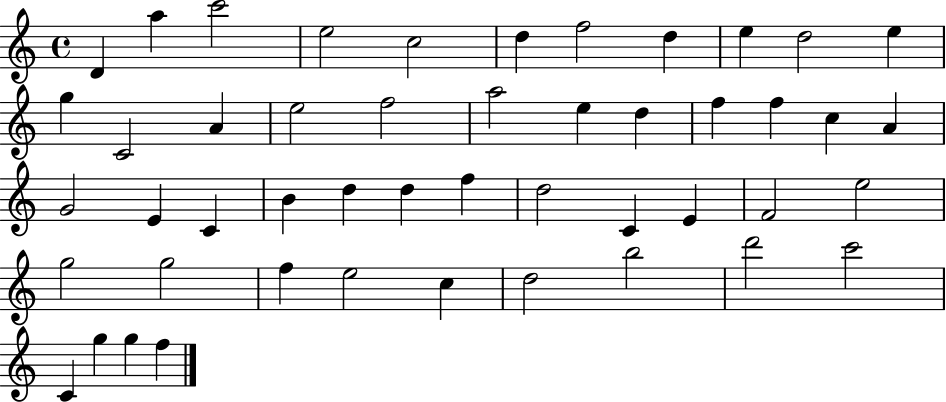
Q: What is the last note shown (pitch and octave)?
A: F5